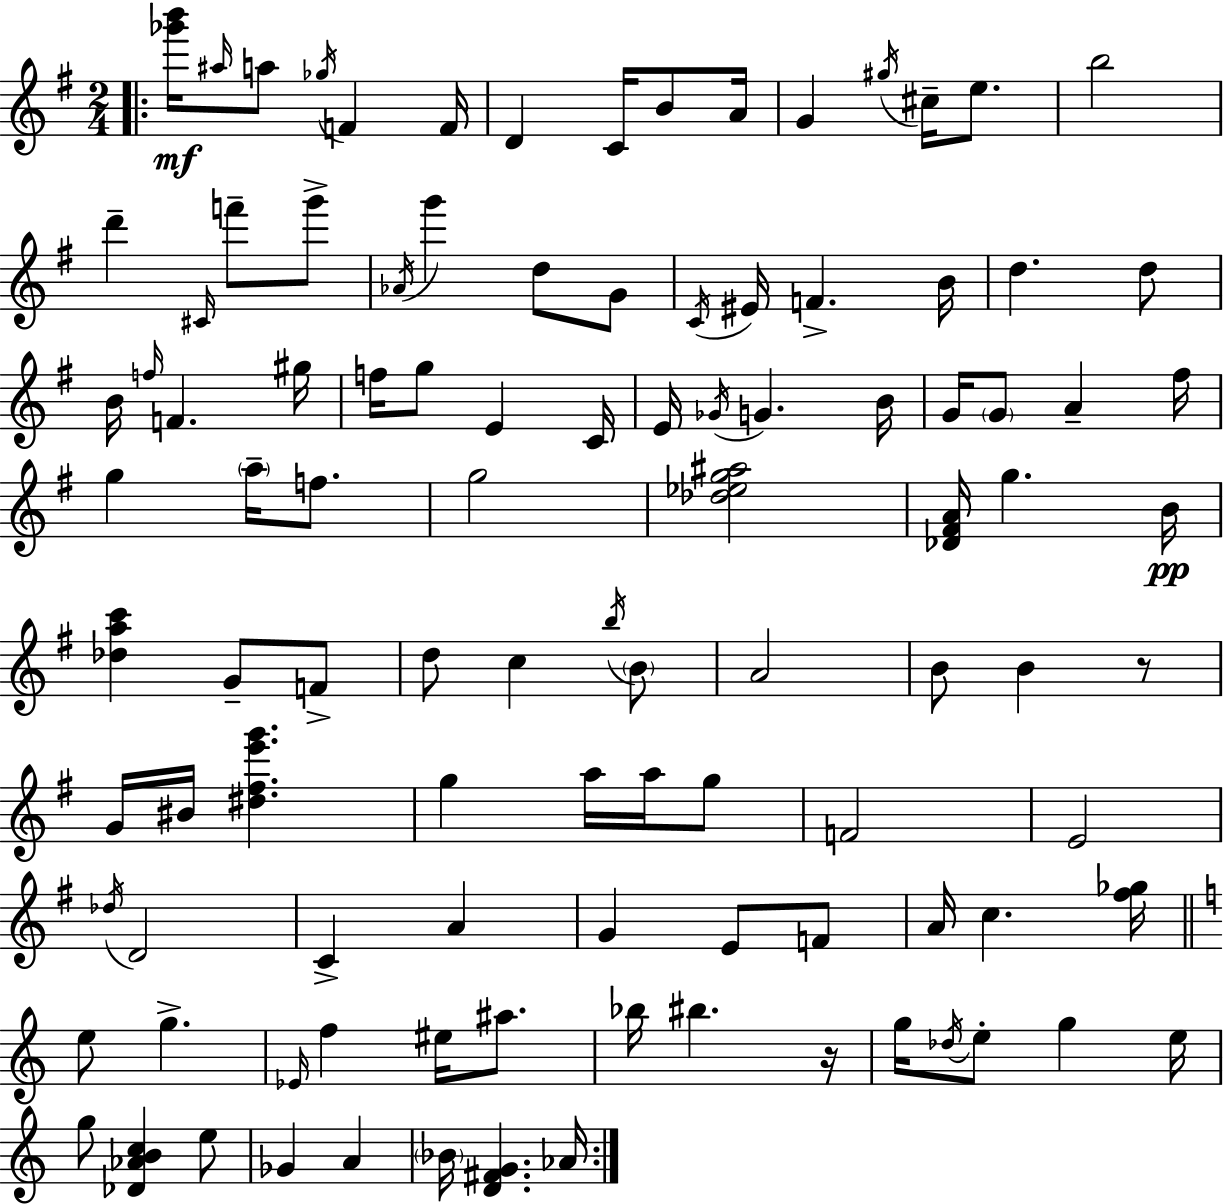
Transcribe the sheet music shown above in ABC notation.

X:1
T:
M:2/4
L:1/8
K:G
|: !mf![_g'b']/2 {^a/2} =a {/_g/2} =F2 =F/2 | D2 C/2 B A/2 | G2 {/^g/2} !tenuto!^c/2 e3/2 | b4 |
!tenuto!d'2 {^C/2} !tenuto!=f' !accent!g' | {/_A/2} g'2 d G | {/C/2} ^E/2 !accent!=F3 B/2 | d3 d |
B/2 {=f/2} =F3 ^g/2 | =f/2 g E2 C/2 | E/2 {/_G/2} =G3 B/2 | G/2 G !tenuto!A2 f/2 |
g2 !tenuto!a/2 =f3/2 | g4 | [_d_eg^a]4 | [_DFA]/2 g3 !pp!B/2 |
[_dac']2 !tenuto!G !accent!=F | d c2 {/b/2} B | A4 | B B2 z |
G/2 ^B/2 [^dfe'g']3 | g2 a/2 a/2 g | =F4 | E4 |
{/_d/2} =D4 | !accent!C2 A2 | G2 E =F | A/2 c3 [f_g]/2 ||
K:Am
e !accent!g3 | {_E/2} f2 ^e/2 ^a3/2 | _b/2 ^b3 z/2 | g/2 {/_d/2} .e g2 e/2 |
g [_D_ABc]2 e | _G2 A2 | _B/2 [D^FG]3 _A/2 :|